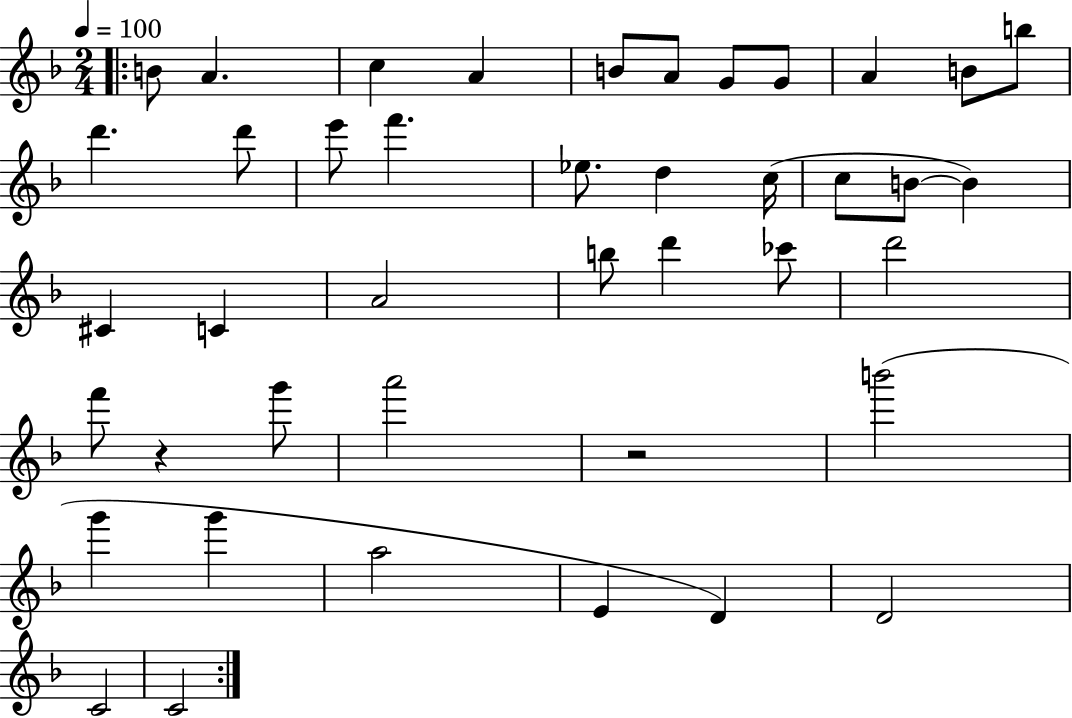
B4/e A4/q. C5/q A4/q B4/e A4/e G4/e G4/e A4/q B4/e B5/e D6/q. D6/e E6/e F6/q. Eb5/e. D5/q C5/s C5/e B4/e B4/q C#4/q C4/q A4/h B5/e D6/q Cb6/e D6/h F6/e R/q G6/e A6/h R/h B6/h G6/q G6/q A5/h E4/q D4/q D4/h C4/h C4/h